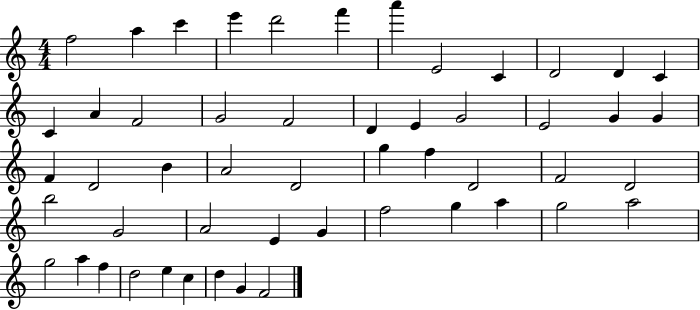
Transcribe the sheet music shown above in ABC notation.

X:1
T:
M:4/4
L:1/8
K:C
f4 a2 c'2 | e'2 d'4 f'2 | a'2 E4 C2 | D4 D2 C2 |
C2 A2 F4 | G4 F4 | D2 E2 G4 | E4 G2 G2 |
F2 D4 B2 | A4 D4 | g2 f2 D4 | F4 D4 |
b4 G4 | A4 E2 G2 | f4 g2 a2 | g4 a4 |
g4 a2 f2 | d4 e2 c2 | d2 G2 F4 |]